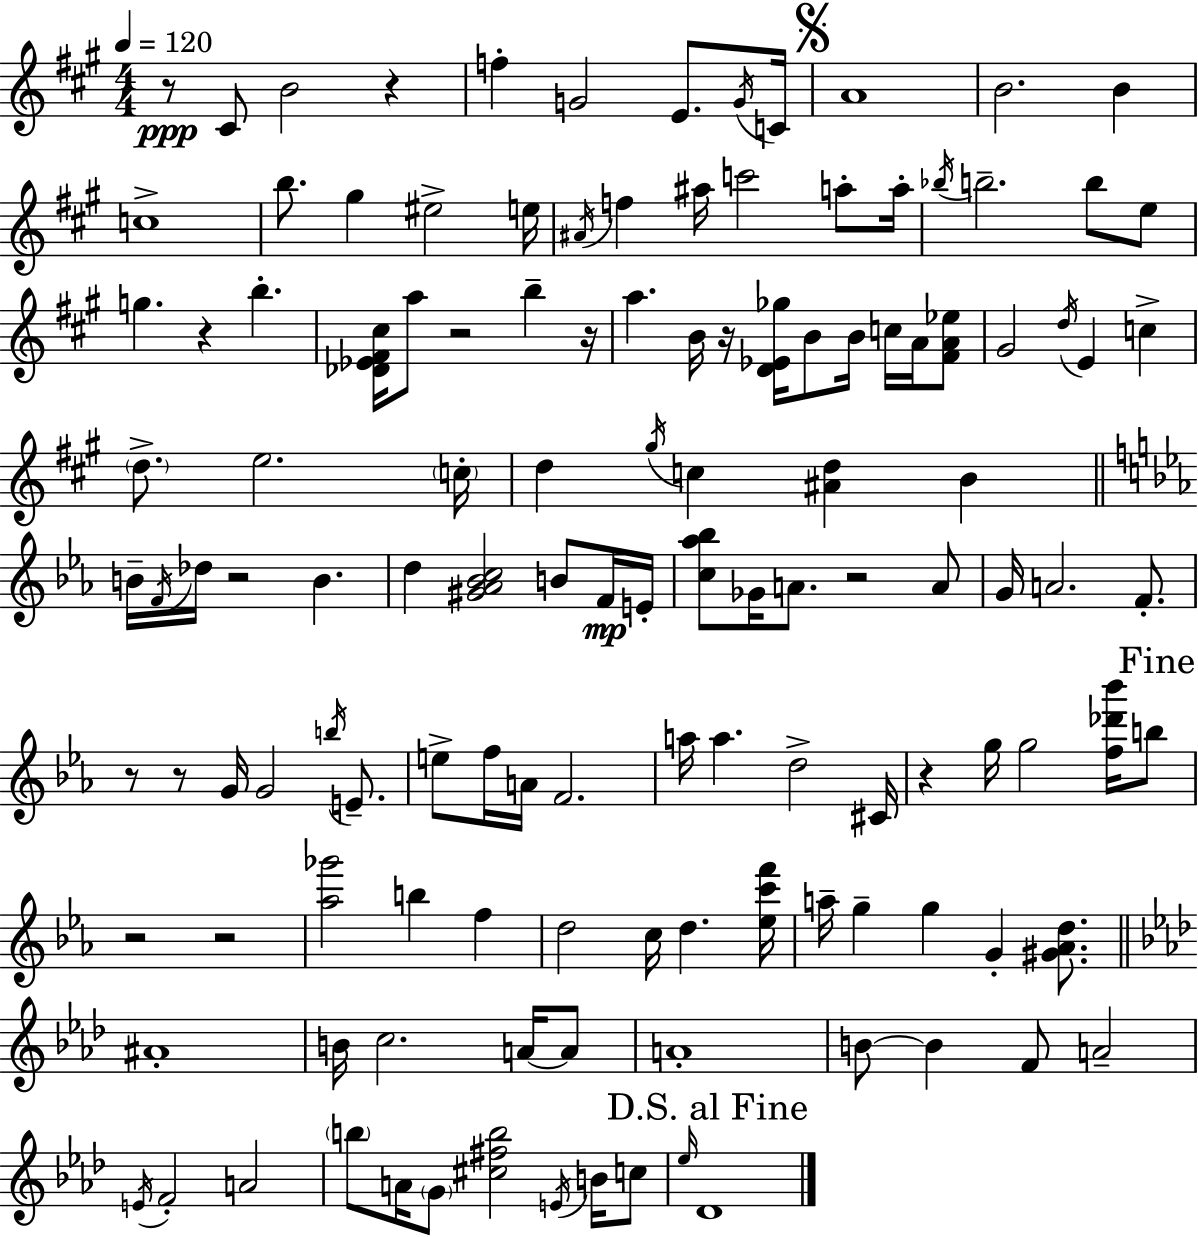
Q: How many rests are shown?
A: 13